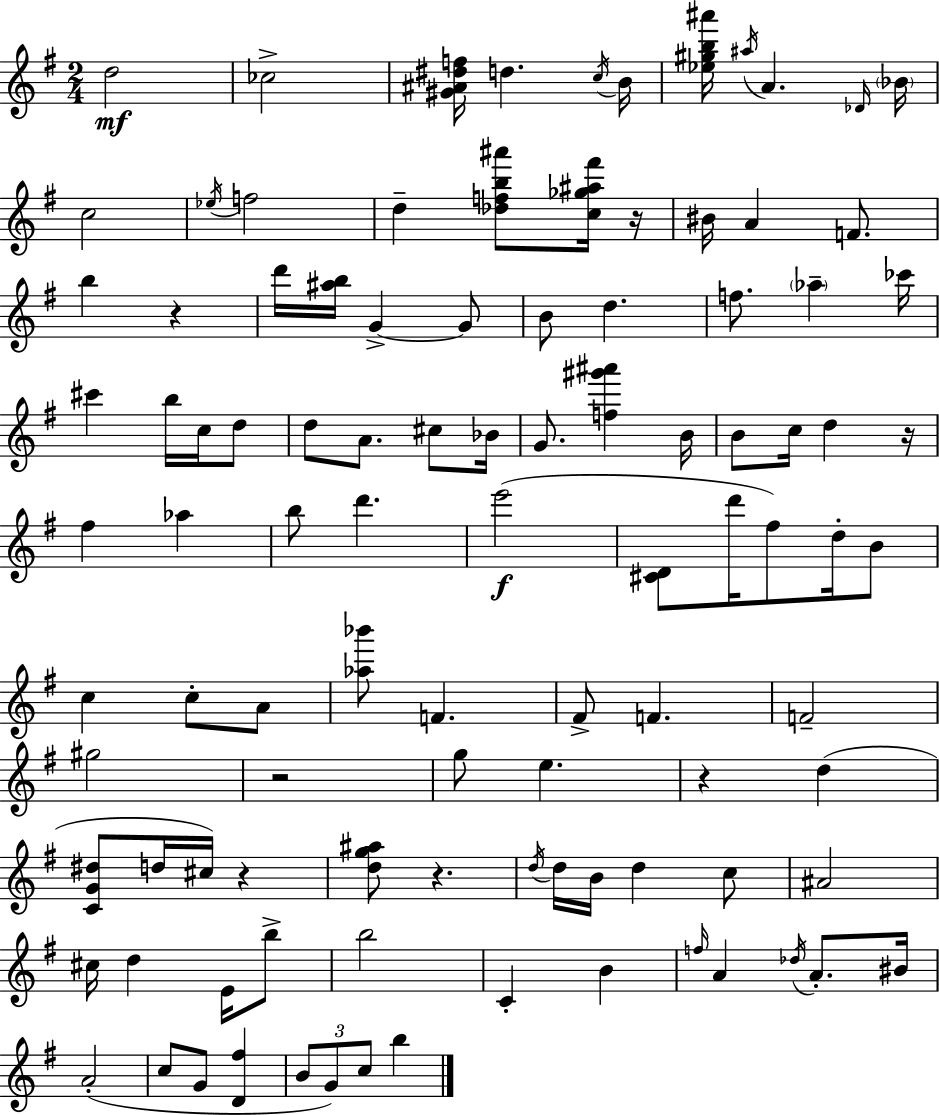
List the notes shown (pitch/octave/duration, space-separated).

D5/h Cb5/h [G#4,A#4,D#5,F5]/s D5/q. {C5/s} B4/s [Eb5,G#5,B5,A#6]/s {A#5/s} A4/q. {Db4/s} Bb4/s C5/h {Eb5/s} F5/h D5/q [Db5,F5,B5,A#6]/e [C5,Gb5,A#5,F#6]/s R/s B#4/s A4/q F4/e. B5/q R/q D6/s [A#5,B5]/s G4/q G4/e B4/e D5/q. F5/e. Ab5/q Cb6/s C#6/q B5/s C5/s D5/e D5/e A4/e. C#5/e Bb4/s G4/e. [F5,G#6,A#6]/q B4/s B4/e C5/s D5/q R/s F#5/q Ab5/q B5/e D6/q. E6/h [C#4,D4]/e D6/s F#5/e D5/s B4/e C5/q C5/e A4/e [Ab5,Bb6]/e F4/q. F#4/e F4/q. F4/h G#5/h R/h G5/e E5/q. R/q D5/q [C4,G4,D#5]/e D5/s C#5/s R/q [D5,G5,A#5]/e R/q. {D5/s} D5/s B4/s D5/q C5/e A#4/h C#5/s D5/q E4/s B5/e B5/h C4/q B4/q {F5/s} A4/q {Db5/s} A4/e. B#4/s A4/h C5/e G4/e [D4,F#5]/q 3(B4/e G4/e C5/e) B5/q